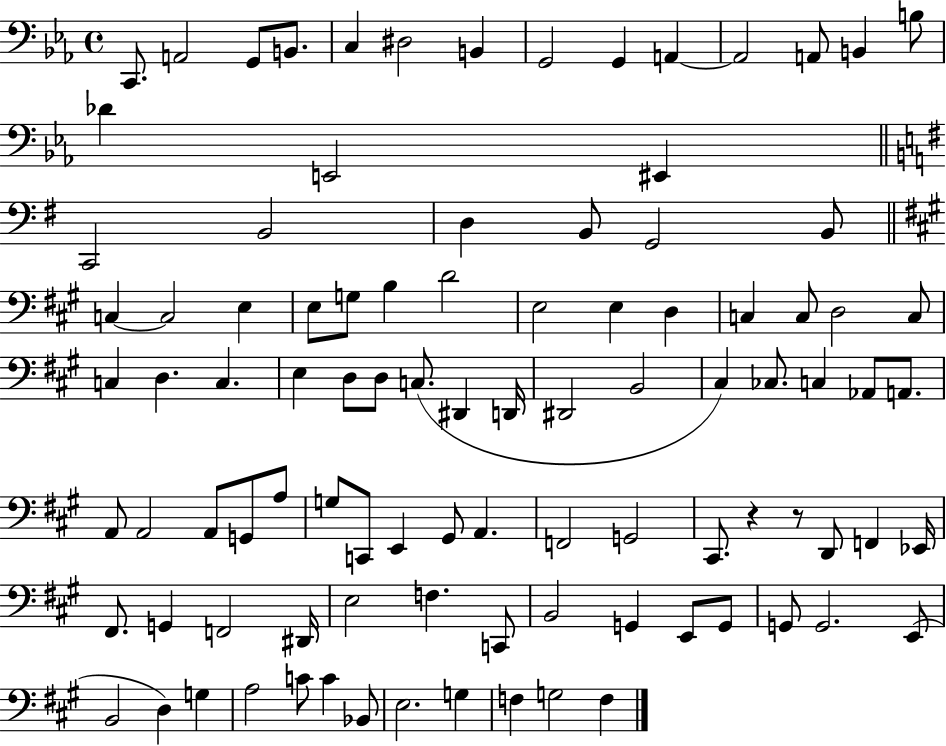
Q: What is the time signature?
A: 4/4